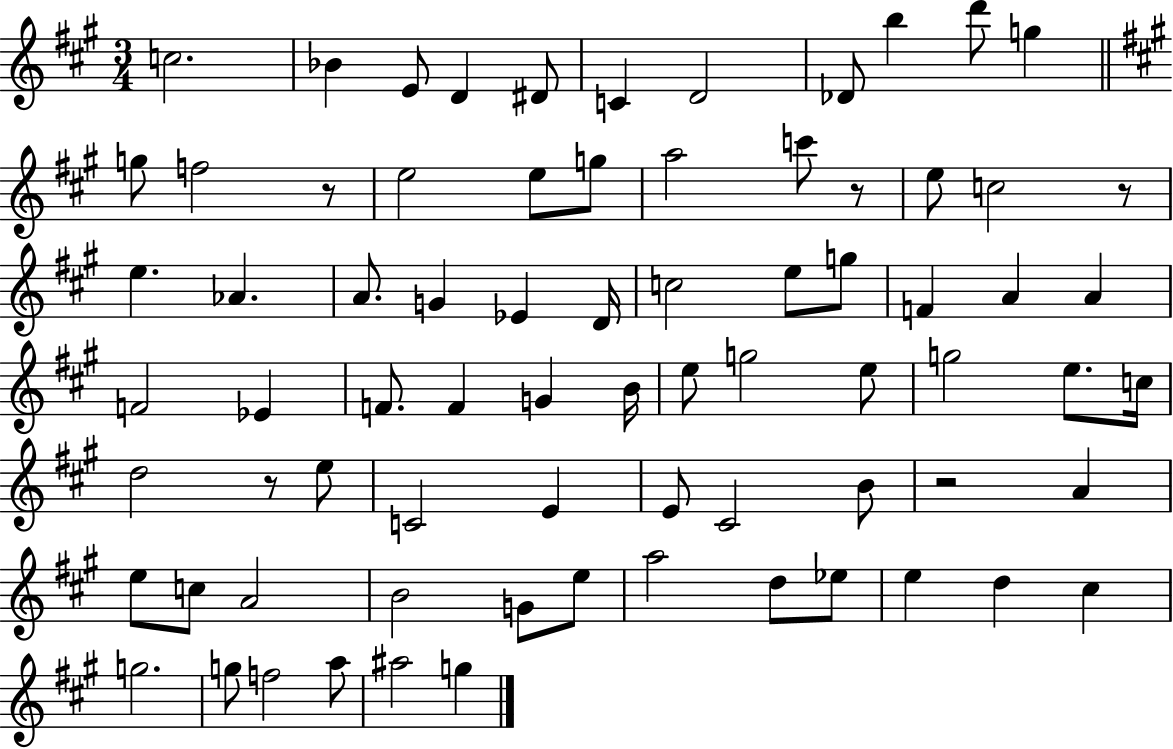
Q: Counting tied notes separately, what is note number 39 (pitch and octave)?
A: E5